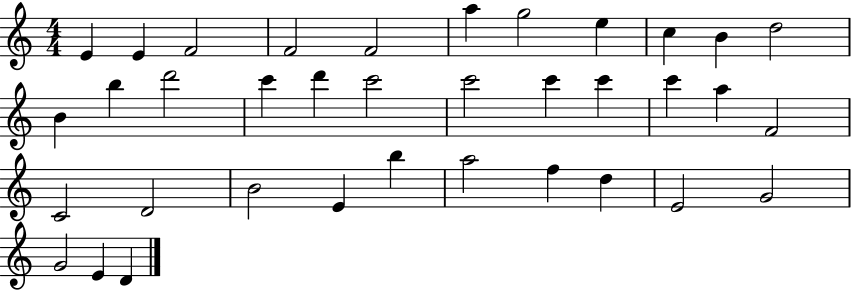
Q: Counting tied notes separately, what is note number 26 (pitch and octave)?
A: B4